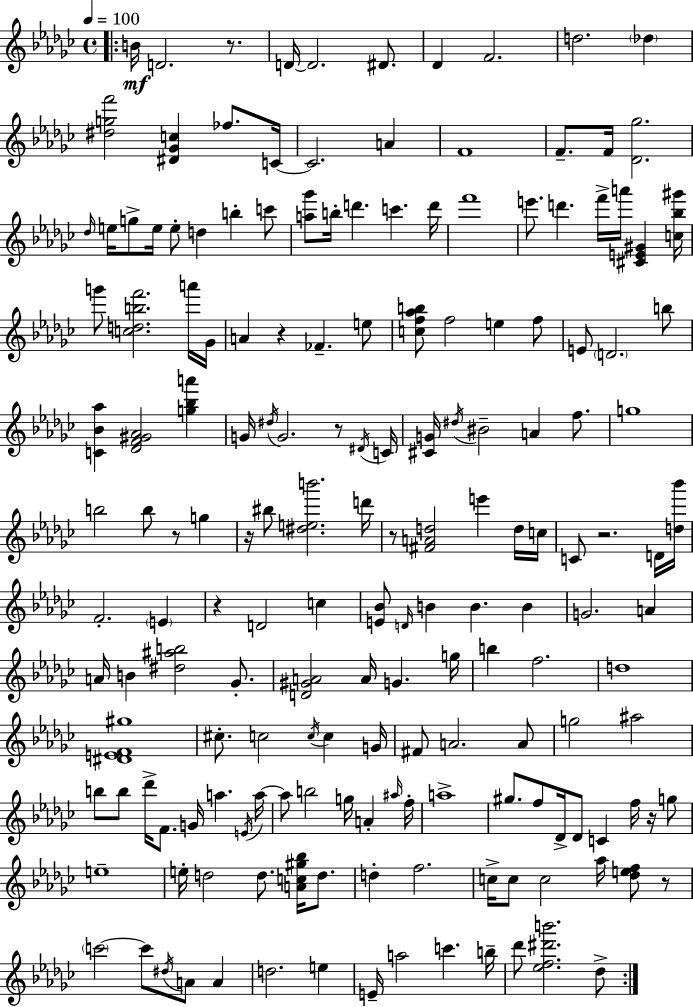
B4/s D4/h. R/e. D4/s D4/h. D#4/e. Db4/q F4/h. D5/h. Db5/q [D#5,G5,F6]/h [D#4,Gb4,C5]/q Fb5/e. C4/s C4/h. A4/q F4/w F4/e. F4/s [Db4,Gb5]/h. {Db5/s} E5/s G5/e E5/s E5/e D5/q B5/q C6/e [A5,Gb6]/e B5/s D6/q. C6/q. D6/s F6/w E6/e. D6/q. F6/s A6/s [C#4,E4,G#4]/q [C5,Bb5,G#6]/s G6/e [C5,D5,B5,F6]/h. A6/s Gb4/s A4/q R/q Fb4/q. E5/e [C5,F5,Ab5,B5]/e F5/h E5/q F5/e E4/e D4/h. B5/e [C4,Bb4,Ab5]/q [Db4,F4,G#4,Ab4]/h [G5,Bb5,A6]/q G4/s {D#5/s} G4/h. R/e {D#4/s} C4/s [C#4,G4]/s {D#5/s} B#4/h A4/q F5/e. G5/w B5/h B5/e R/e G5/q R/s B#5/e [D#5,E5,B6]/h. D6/s R/e [F#4,A4,D5]/h E6/q D5/s C5/s C4/e R/h. D4/s [D5,Bb6]/s F4/h. E4/q R/q D4/h C5/q [E4,Bb4]/e {D4/s} B4/q B4/q. B4/q G4/h. A4/q A4/s B4/q [D#5,A#5,B5]/h Gb4/e. [D4,G#4,A4]/h A4/s G4/q. G5/s B5/q F5/h. D5/w [D#4,E4,F4,G#5]/w C#5/e. C5/h {C5/s} C5/q G4/s F#4/e A4/h. A4/e G5/h A#5/h B5/e B5/e Db6/s F4/e. G4/s A5/q. {E4/s} A5/s A5/e B5/h G5/s A4/q {A#5/s} F5/s A5/w G#5/e. F5/e Db4/s Db4/e C4/q F5/s R/s G5/e E5/w E5/s D5/h D5/e. [A4,C5,G#5,Bb5]/s D5/e. D5/q F5/h. C5/s C5/e C5/h Ab5/s [Db5,E5,F5]/e R/e C6/h C6/e {D#5/s} A4/e A4/q D5/h. E5/q E4/s A5/h C6/q. B5/s Db6/e [Eb5,F5,D#6,B6]/h. Db5/e